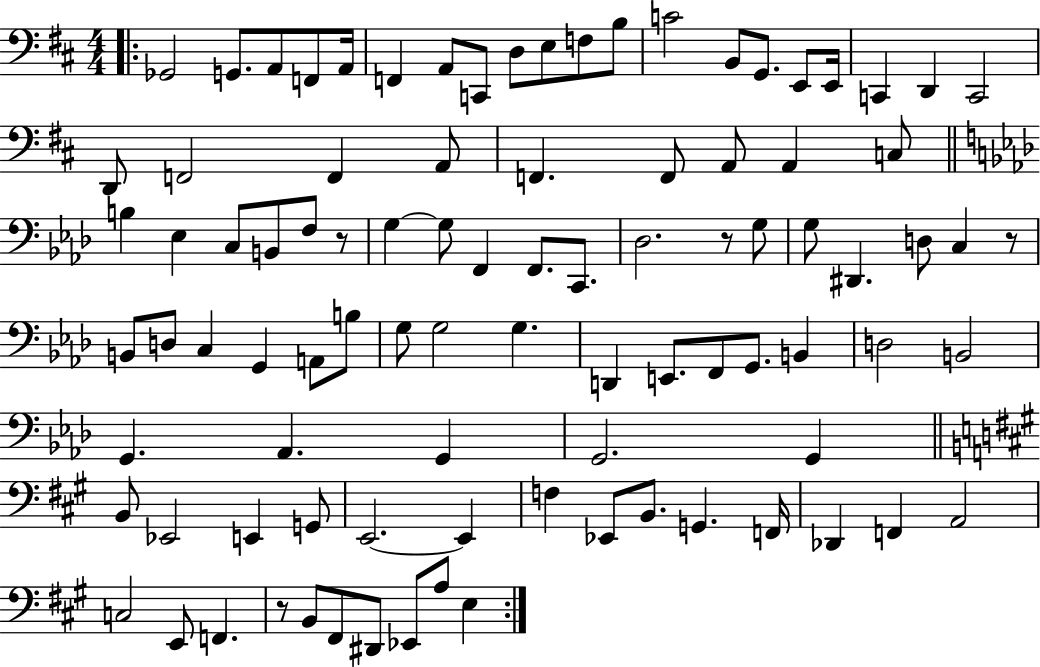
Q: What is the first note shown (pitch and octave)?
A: Gb2